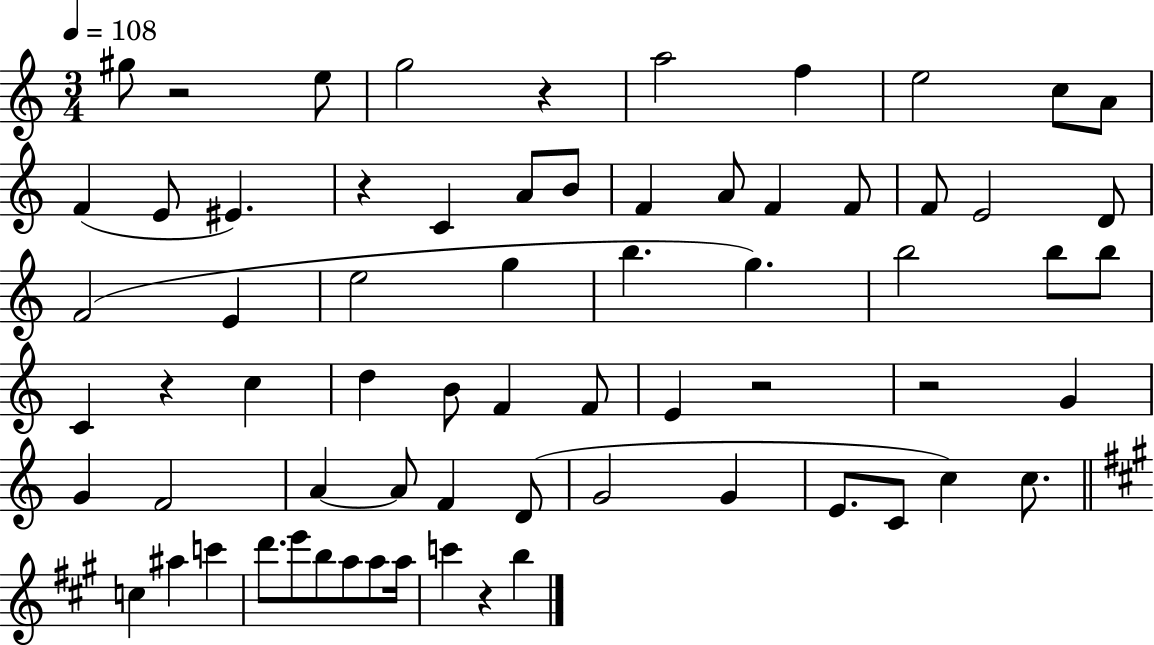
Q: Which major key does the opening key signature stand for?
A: C major